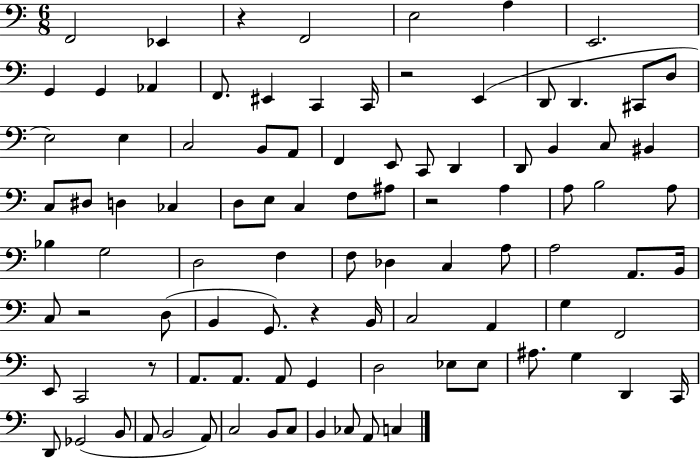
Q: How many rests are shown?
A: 6